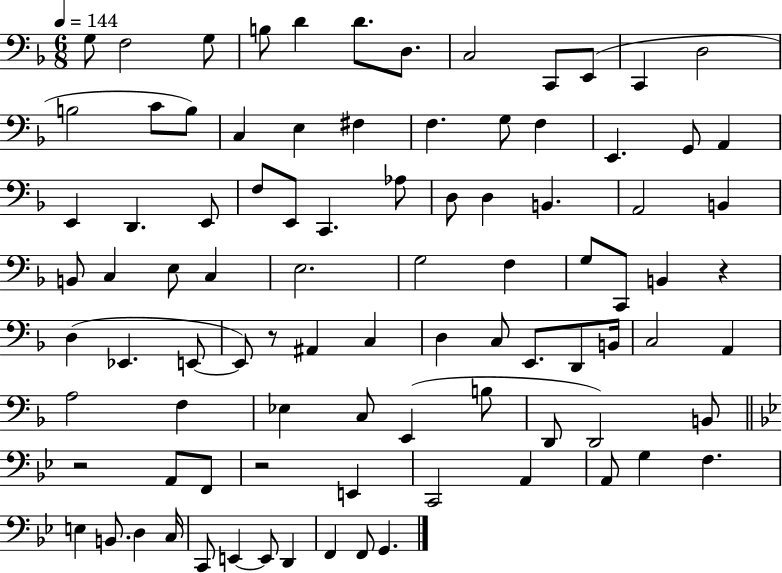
G3/e F3/h G3/e B3/e D4/q D4/e. D3/e. C3/h C2/e E2/e C2/q D3/h B3/h C4/e B3/e C3/q E3/q F#3/q F3/q. G3/e F3/q E2/q. G2/e A2/q E2/q D2/q. E2/e F3/e E2/e C2/q. Ab3/e D3/e D3/q B2/q. A2/h B2/q B2/e C3/q E3/e C3/q E3/h. G3/h F3/q G3/e C2/e B2/q R/q D3/q Eb2/q. E2/e E2/e R/e A#2/q C3/q D3/q C3/e E2/e. D2/e B2/s C3/h A2/q A3/h F3/q Eb3/q C3/e E2/q B3/e D2/e D2/h B2/e R/h A2/e F2/e R/h E2/q C2/h A2/q A2/e G3/q F3/q. E3/q B2/e. D3/q C3/s C2/e E2/q E2/e D2/q F2/q F2/e G2/q.